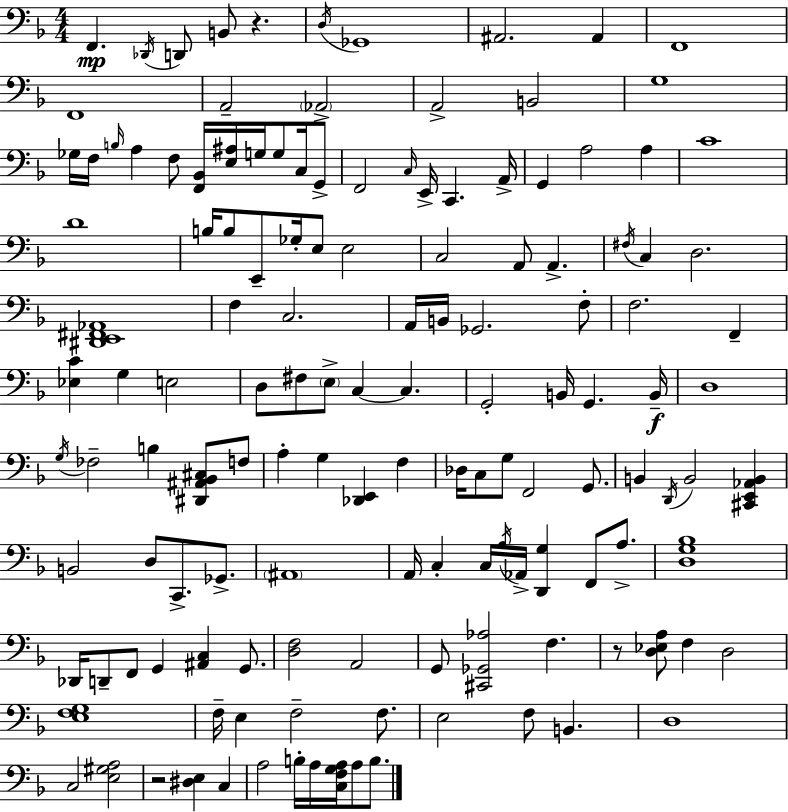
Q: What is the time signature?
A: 4/4